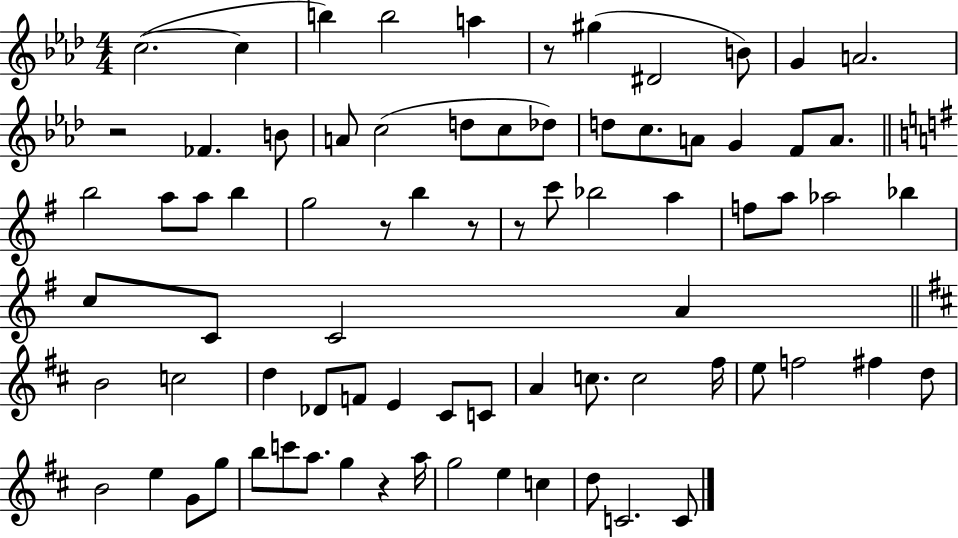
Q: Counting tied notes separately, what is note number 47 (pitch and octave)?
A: C#4